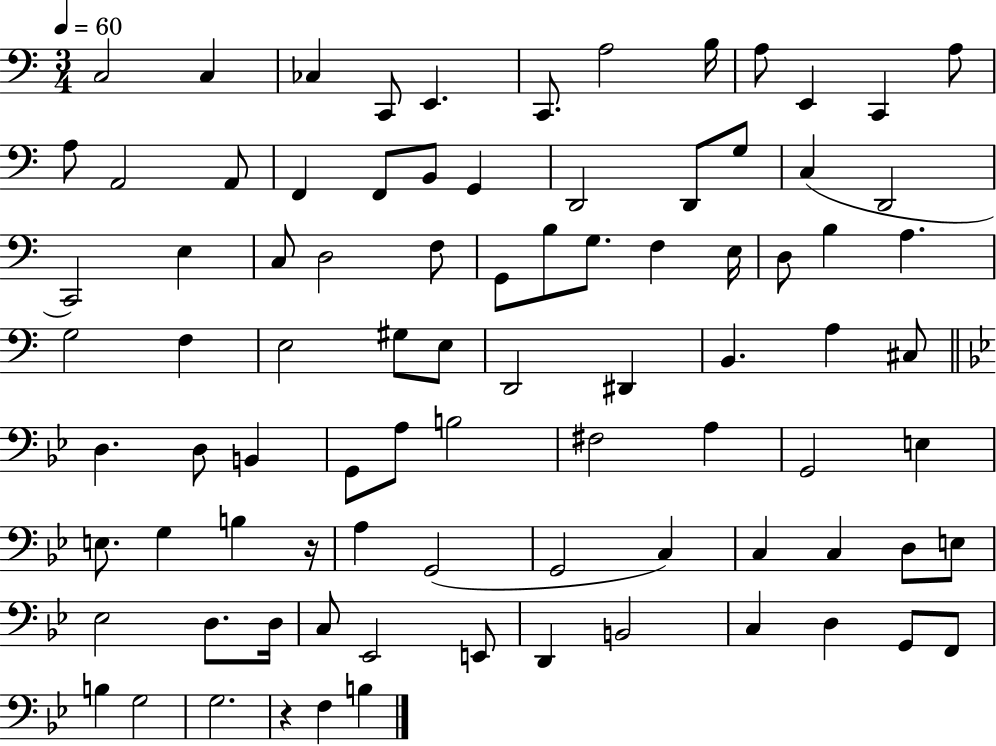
X:1
T:
M:3/4
L:1/8
Q:1/4=60
K:C clef=bass
C,4 C,2 | _C,2 =C,, E,,3 | C,,3/2 A,4 B,/2 | A, E,,2 C,,2 A, |
A, A,,4 A,, | F,,2 F,, B,, G,,2 | D,,4 D,, G, | (C,2 D,,4 |
C,,4) E,2 | C, D,4 F, | G,, B, G,3/2 F,2 E,/2 | D, B,2 A,3 |
G,4 F,2 | E,4 ^G, E, | D,,4 ^D,,2 | B,,3 A,2 ^C, ||
K:Bb clef=bass
D,3 D, =B,,2 | G,, A, =B,4 | ^F,4 A,2 | G,,4 =E,2 |
=E,3/2 G,2 =B,2 z/2 | A,2 (G,,4 | G,,4 C,2) | C,2 C,2 D, =E, |
E,4 D,3/2 D,/2 | C, E,,4 =E,, | D,,2 =B,,4 | C,2 D,2 G,, F,, |
=B,2 G,4 | G,6 | z2 F,2 =B,2 |]